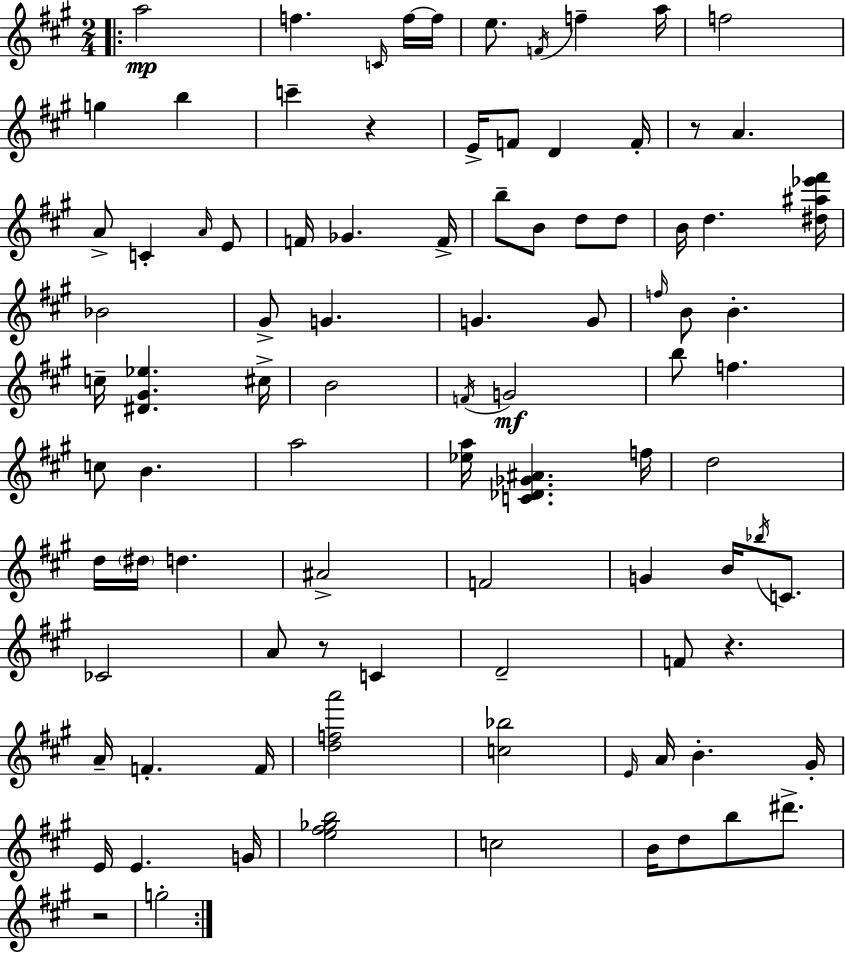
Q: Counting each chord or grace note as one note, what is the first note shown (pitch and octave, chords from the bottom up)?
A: A5